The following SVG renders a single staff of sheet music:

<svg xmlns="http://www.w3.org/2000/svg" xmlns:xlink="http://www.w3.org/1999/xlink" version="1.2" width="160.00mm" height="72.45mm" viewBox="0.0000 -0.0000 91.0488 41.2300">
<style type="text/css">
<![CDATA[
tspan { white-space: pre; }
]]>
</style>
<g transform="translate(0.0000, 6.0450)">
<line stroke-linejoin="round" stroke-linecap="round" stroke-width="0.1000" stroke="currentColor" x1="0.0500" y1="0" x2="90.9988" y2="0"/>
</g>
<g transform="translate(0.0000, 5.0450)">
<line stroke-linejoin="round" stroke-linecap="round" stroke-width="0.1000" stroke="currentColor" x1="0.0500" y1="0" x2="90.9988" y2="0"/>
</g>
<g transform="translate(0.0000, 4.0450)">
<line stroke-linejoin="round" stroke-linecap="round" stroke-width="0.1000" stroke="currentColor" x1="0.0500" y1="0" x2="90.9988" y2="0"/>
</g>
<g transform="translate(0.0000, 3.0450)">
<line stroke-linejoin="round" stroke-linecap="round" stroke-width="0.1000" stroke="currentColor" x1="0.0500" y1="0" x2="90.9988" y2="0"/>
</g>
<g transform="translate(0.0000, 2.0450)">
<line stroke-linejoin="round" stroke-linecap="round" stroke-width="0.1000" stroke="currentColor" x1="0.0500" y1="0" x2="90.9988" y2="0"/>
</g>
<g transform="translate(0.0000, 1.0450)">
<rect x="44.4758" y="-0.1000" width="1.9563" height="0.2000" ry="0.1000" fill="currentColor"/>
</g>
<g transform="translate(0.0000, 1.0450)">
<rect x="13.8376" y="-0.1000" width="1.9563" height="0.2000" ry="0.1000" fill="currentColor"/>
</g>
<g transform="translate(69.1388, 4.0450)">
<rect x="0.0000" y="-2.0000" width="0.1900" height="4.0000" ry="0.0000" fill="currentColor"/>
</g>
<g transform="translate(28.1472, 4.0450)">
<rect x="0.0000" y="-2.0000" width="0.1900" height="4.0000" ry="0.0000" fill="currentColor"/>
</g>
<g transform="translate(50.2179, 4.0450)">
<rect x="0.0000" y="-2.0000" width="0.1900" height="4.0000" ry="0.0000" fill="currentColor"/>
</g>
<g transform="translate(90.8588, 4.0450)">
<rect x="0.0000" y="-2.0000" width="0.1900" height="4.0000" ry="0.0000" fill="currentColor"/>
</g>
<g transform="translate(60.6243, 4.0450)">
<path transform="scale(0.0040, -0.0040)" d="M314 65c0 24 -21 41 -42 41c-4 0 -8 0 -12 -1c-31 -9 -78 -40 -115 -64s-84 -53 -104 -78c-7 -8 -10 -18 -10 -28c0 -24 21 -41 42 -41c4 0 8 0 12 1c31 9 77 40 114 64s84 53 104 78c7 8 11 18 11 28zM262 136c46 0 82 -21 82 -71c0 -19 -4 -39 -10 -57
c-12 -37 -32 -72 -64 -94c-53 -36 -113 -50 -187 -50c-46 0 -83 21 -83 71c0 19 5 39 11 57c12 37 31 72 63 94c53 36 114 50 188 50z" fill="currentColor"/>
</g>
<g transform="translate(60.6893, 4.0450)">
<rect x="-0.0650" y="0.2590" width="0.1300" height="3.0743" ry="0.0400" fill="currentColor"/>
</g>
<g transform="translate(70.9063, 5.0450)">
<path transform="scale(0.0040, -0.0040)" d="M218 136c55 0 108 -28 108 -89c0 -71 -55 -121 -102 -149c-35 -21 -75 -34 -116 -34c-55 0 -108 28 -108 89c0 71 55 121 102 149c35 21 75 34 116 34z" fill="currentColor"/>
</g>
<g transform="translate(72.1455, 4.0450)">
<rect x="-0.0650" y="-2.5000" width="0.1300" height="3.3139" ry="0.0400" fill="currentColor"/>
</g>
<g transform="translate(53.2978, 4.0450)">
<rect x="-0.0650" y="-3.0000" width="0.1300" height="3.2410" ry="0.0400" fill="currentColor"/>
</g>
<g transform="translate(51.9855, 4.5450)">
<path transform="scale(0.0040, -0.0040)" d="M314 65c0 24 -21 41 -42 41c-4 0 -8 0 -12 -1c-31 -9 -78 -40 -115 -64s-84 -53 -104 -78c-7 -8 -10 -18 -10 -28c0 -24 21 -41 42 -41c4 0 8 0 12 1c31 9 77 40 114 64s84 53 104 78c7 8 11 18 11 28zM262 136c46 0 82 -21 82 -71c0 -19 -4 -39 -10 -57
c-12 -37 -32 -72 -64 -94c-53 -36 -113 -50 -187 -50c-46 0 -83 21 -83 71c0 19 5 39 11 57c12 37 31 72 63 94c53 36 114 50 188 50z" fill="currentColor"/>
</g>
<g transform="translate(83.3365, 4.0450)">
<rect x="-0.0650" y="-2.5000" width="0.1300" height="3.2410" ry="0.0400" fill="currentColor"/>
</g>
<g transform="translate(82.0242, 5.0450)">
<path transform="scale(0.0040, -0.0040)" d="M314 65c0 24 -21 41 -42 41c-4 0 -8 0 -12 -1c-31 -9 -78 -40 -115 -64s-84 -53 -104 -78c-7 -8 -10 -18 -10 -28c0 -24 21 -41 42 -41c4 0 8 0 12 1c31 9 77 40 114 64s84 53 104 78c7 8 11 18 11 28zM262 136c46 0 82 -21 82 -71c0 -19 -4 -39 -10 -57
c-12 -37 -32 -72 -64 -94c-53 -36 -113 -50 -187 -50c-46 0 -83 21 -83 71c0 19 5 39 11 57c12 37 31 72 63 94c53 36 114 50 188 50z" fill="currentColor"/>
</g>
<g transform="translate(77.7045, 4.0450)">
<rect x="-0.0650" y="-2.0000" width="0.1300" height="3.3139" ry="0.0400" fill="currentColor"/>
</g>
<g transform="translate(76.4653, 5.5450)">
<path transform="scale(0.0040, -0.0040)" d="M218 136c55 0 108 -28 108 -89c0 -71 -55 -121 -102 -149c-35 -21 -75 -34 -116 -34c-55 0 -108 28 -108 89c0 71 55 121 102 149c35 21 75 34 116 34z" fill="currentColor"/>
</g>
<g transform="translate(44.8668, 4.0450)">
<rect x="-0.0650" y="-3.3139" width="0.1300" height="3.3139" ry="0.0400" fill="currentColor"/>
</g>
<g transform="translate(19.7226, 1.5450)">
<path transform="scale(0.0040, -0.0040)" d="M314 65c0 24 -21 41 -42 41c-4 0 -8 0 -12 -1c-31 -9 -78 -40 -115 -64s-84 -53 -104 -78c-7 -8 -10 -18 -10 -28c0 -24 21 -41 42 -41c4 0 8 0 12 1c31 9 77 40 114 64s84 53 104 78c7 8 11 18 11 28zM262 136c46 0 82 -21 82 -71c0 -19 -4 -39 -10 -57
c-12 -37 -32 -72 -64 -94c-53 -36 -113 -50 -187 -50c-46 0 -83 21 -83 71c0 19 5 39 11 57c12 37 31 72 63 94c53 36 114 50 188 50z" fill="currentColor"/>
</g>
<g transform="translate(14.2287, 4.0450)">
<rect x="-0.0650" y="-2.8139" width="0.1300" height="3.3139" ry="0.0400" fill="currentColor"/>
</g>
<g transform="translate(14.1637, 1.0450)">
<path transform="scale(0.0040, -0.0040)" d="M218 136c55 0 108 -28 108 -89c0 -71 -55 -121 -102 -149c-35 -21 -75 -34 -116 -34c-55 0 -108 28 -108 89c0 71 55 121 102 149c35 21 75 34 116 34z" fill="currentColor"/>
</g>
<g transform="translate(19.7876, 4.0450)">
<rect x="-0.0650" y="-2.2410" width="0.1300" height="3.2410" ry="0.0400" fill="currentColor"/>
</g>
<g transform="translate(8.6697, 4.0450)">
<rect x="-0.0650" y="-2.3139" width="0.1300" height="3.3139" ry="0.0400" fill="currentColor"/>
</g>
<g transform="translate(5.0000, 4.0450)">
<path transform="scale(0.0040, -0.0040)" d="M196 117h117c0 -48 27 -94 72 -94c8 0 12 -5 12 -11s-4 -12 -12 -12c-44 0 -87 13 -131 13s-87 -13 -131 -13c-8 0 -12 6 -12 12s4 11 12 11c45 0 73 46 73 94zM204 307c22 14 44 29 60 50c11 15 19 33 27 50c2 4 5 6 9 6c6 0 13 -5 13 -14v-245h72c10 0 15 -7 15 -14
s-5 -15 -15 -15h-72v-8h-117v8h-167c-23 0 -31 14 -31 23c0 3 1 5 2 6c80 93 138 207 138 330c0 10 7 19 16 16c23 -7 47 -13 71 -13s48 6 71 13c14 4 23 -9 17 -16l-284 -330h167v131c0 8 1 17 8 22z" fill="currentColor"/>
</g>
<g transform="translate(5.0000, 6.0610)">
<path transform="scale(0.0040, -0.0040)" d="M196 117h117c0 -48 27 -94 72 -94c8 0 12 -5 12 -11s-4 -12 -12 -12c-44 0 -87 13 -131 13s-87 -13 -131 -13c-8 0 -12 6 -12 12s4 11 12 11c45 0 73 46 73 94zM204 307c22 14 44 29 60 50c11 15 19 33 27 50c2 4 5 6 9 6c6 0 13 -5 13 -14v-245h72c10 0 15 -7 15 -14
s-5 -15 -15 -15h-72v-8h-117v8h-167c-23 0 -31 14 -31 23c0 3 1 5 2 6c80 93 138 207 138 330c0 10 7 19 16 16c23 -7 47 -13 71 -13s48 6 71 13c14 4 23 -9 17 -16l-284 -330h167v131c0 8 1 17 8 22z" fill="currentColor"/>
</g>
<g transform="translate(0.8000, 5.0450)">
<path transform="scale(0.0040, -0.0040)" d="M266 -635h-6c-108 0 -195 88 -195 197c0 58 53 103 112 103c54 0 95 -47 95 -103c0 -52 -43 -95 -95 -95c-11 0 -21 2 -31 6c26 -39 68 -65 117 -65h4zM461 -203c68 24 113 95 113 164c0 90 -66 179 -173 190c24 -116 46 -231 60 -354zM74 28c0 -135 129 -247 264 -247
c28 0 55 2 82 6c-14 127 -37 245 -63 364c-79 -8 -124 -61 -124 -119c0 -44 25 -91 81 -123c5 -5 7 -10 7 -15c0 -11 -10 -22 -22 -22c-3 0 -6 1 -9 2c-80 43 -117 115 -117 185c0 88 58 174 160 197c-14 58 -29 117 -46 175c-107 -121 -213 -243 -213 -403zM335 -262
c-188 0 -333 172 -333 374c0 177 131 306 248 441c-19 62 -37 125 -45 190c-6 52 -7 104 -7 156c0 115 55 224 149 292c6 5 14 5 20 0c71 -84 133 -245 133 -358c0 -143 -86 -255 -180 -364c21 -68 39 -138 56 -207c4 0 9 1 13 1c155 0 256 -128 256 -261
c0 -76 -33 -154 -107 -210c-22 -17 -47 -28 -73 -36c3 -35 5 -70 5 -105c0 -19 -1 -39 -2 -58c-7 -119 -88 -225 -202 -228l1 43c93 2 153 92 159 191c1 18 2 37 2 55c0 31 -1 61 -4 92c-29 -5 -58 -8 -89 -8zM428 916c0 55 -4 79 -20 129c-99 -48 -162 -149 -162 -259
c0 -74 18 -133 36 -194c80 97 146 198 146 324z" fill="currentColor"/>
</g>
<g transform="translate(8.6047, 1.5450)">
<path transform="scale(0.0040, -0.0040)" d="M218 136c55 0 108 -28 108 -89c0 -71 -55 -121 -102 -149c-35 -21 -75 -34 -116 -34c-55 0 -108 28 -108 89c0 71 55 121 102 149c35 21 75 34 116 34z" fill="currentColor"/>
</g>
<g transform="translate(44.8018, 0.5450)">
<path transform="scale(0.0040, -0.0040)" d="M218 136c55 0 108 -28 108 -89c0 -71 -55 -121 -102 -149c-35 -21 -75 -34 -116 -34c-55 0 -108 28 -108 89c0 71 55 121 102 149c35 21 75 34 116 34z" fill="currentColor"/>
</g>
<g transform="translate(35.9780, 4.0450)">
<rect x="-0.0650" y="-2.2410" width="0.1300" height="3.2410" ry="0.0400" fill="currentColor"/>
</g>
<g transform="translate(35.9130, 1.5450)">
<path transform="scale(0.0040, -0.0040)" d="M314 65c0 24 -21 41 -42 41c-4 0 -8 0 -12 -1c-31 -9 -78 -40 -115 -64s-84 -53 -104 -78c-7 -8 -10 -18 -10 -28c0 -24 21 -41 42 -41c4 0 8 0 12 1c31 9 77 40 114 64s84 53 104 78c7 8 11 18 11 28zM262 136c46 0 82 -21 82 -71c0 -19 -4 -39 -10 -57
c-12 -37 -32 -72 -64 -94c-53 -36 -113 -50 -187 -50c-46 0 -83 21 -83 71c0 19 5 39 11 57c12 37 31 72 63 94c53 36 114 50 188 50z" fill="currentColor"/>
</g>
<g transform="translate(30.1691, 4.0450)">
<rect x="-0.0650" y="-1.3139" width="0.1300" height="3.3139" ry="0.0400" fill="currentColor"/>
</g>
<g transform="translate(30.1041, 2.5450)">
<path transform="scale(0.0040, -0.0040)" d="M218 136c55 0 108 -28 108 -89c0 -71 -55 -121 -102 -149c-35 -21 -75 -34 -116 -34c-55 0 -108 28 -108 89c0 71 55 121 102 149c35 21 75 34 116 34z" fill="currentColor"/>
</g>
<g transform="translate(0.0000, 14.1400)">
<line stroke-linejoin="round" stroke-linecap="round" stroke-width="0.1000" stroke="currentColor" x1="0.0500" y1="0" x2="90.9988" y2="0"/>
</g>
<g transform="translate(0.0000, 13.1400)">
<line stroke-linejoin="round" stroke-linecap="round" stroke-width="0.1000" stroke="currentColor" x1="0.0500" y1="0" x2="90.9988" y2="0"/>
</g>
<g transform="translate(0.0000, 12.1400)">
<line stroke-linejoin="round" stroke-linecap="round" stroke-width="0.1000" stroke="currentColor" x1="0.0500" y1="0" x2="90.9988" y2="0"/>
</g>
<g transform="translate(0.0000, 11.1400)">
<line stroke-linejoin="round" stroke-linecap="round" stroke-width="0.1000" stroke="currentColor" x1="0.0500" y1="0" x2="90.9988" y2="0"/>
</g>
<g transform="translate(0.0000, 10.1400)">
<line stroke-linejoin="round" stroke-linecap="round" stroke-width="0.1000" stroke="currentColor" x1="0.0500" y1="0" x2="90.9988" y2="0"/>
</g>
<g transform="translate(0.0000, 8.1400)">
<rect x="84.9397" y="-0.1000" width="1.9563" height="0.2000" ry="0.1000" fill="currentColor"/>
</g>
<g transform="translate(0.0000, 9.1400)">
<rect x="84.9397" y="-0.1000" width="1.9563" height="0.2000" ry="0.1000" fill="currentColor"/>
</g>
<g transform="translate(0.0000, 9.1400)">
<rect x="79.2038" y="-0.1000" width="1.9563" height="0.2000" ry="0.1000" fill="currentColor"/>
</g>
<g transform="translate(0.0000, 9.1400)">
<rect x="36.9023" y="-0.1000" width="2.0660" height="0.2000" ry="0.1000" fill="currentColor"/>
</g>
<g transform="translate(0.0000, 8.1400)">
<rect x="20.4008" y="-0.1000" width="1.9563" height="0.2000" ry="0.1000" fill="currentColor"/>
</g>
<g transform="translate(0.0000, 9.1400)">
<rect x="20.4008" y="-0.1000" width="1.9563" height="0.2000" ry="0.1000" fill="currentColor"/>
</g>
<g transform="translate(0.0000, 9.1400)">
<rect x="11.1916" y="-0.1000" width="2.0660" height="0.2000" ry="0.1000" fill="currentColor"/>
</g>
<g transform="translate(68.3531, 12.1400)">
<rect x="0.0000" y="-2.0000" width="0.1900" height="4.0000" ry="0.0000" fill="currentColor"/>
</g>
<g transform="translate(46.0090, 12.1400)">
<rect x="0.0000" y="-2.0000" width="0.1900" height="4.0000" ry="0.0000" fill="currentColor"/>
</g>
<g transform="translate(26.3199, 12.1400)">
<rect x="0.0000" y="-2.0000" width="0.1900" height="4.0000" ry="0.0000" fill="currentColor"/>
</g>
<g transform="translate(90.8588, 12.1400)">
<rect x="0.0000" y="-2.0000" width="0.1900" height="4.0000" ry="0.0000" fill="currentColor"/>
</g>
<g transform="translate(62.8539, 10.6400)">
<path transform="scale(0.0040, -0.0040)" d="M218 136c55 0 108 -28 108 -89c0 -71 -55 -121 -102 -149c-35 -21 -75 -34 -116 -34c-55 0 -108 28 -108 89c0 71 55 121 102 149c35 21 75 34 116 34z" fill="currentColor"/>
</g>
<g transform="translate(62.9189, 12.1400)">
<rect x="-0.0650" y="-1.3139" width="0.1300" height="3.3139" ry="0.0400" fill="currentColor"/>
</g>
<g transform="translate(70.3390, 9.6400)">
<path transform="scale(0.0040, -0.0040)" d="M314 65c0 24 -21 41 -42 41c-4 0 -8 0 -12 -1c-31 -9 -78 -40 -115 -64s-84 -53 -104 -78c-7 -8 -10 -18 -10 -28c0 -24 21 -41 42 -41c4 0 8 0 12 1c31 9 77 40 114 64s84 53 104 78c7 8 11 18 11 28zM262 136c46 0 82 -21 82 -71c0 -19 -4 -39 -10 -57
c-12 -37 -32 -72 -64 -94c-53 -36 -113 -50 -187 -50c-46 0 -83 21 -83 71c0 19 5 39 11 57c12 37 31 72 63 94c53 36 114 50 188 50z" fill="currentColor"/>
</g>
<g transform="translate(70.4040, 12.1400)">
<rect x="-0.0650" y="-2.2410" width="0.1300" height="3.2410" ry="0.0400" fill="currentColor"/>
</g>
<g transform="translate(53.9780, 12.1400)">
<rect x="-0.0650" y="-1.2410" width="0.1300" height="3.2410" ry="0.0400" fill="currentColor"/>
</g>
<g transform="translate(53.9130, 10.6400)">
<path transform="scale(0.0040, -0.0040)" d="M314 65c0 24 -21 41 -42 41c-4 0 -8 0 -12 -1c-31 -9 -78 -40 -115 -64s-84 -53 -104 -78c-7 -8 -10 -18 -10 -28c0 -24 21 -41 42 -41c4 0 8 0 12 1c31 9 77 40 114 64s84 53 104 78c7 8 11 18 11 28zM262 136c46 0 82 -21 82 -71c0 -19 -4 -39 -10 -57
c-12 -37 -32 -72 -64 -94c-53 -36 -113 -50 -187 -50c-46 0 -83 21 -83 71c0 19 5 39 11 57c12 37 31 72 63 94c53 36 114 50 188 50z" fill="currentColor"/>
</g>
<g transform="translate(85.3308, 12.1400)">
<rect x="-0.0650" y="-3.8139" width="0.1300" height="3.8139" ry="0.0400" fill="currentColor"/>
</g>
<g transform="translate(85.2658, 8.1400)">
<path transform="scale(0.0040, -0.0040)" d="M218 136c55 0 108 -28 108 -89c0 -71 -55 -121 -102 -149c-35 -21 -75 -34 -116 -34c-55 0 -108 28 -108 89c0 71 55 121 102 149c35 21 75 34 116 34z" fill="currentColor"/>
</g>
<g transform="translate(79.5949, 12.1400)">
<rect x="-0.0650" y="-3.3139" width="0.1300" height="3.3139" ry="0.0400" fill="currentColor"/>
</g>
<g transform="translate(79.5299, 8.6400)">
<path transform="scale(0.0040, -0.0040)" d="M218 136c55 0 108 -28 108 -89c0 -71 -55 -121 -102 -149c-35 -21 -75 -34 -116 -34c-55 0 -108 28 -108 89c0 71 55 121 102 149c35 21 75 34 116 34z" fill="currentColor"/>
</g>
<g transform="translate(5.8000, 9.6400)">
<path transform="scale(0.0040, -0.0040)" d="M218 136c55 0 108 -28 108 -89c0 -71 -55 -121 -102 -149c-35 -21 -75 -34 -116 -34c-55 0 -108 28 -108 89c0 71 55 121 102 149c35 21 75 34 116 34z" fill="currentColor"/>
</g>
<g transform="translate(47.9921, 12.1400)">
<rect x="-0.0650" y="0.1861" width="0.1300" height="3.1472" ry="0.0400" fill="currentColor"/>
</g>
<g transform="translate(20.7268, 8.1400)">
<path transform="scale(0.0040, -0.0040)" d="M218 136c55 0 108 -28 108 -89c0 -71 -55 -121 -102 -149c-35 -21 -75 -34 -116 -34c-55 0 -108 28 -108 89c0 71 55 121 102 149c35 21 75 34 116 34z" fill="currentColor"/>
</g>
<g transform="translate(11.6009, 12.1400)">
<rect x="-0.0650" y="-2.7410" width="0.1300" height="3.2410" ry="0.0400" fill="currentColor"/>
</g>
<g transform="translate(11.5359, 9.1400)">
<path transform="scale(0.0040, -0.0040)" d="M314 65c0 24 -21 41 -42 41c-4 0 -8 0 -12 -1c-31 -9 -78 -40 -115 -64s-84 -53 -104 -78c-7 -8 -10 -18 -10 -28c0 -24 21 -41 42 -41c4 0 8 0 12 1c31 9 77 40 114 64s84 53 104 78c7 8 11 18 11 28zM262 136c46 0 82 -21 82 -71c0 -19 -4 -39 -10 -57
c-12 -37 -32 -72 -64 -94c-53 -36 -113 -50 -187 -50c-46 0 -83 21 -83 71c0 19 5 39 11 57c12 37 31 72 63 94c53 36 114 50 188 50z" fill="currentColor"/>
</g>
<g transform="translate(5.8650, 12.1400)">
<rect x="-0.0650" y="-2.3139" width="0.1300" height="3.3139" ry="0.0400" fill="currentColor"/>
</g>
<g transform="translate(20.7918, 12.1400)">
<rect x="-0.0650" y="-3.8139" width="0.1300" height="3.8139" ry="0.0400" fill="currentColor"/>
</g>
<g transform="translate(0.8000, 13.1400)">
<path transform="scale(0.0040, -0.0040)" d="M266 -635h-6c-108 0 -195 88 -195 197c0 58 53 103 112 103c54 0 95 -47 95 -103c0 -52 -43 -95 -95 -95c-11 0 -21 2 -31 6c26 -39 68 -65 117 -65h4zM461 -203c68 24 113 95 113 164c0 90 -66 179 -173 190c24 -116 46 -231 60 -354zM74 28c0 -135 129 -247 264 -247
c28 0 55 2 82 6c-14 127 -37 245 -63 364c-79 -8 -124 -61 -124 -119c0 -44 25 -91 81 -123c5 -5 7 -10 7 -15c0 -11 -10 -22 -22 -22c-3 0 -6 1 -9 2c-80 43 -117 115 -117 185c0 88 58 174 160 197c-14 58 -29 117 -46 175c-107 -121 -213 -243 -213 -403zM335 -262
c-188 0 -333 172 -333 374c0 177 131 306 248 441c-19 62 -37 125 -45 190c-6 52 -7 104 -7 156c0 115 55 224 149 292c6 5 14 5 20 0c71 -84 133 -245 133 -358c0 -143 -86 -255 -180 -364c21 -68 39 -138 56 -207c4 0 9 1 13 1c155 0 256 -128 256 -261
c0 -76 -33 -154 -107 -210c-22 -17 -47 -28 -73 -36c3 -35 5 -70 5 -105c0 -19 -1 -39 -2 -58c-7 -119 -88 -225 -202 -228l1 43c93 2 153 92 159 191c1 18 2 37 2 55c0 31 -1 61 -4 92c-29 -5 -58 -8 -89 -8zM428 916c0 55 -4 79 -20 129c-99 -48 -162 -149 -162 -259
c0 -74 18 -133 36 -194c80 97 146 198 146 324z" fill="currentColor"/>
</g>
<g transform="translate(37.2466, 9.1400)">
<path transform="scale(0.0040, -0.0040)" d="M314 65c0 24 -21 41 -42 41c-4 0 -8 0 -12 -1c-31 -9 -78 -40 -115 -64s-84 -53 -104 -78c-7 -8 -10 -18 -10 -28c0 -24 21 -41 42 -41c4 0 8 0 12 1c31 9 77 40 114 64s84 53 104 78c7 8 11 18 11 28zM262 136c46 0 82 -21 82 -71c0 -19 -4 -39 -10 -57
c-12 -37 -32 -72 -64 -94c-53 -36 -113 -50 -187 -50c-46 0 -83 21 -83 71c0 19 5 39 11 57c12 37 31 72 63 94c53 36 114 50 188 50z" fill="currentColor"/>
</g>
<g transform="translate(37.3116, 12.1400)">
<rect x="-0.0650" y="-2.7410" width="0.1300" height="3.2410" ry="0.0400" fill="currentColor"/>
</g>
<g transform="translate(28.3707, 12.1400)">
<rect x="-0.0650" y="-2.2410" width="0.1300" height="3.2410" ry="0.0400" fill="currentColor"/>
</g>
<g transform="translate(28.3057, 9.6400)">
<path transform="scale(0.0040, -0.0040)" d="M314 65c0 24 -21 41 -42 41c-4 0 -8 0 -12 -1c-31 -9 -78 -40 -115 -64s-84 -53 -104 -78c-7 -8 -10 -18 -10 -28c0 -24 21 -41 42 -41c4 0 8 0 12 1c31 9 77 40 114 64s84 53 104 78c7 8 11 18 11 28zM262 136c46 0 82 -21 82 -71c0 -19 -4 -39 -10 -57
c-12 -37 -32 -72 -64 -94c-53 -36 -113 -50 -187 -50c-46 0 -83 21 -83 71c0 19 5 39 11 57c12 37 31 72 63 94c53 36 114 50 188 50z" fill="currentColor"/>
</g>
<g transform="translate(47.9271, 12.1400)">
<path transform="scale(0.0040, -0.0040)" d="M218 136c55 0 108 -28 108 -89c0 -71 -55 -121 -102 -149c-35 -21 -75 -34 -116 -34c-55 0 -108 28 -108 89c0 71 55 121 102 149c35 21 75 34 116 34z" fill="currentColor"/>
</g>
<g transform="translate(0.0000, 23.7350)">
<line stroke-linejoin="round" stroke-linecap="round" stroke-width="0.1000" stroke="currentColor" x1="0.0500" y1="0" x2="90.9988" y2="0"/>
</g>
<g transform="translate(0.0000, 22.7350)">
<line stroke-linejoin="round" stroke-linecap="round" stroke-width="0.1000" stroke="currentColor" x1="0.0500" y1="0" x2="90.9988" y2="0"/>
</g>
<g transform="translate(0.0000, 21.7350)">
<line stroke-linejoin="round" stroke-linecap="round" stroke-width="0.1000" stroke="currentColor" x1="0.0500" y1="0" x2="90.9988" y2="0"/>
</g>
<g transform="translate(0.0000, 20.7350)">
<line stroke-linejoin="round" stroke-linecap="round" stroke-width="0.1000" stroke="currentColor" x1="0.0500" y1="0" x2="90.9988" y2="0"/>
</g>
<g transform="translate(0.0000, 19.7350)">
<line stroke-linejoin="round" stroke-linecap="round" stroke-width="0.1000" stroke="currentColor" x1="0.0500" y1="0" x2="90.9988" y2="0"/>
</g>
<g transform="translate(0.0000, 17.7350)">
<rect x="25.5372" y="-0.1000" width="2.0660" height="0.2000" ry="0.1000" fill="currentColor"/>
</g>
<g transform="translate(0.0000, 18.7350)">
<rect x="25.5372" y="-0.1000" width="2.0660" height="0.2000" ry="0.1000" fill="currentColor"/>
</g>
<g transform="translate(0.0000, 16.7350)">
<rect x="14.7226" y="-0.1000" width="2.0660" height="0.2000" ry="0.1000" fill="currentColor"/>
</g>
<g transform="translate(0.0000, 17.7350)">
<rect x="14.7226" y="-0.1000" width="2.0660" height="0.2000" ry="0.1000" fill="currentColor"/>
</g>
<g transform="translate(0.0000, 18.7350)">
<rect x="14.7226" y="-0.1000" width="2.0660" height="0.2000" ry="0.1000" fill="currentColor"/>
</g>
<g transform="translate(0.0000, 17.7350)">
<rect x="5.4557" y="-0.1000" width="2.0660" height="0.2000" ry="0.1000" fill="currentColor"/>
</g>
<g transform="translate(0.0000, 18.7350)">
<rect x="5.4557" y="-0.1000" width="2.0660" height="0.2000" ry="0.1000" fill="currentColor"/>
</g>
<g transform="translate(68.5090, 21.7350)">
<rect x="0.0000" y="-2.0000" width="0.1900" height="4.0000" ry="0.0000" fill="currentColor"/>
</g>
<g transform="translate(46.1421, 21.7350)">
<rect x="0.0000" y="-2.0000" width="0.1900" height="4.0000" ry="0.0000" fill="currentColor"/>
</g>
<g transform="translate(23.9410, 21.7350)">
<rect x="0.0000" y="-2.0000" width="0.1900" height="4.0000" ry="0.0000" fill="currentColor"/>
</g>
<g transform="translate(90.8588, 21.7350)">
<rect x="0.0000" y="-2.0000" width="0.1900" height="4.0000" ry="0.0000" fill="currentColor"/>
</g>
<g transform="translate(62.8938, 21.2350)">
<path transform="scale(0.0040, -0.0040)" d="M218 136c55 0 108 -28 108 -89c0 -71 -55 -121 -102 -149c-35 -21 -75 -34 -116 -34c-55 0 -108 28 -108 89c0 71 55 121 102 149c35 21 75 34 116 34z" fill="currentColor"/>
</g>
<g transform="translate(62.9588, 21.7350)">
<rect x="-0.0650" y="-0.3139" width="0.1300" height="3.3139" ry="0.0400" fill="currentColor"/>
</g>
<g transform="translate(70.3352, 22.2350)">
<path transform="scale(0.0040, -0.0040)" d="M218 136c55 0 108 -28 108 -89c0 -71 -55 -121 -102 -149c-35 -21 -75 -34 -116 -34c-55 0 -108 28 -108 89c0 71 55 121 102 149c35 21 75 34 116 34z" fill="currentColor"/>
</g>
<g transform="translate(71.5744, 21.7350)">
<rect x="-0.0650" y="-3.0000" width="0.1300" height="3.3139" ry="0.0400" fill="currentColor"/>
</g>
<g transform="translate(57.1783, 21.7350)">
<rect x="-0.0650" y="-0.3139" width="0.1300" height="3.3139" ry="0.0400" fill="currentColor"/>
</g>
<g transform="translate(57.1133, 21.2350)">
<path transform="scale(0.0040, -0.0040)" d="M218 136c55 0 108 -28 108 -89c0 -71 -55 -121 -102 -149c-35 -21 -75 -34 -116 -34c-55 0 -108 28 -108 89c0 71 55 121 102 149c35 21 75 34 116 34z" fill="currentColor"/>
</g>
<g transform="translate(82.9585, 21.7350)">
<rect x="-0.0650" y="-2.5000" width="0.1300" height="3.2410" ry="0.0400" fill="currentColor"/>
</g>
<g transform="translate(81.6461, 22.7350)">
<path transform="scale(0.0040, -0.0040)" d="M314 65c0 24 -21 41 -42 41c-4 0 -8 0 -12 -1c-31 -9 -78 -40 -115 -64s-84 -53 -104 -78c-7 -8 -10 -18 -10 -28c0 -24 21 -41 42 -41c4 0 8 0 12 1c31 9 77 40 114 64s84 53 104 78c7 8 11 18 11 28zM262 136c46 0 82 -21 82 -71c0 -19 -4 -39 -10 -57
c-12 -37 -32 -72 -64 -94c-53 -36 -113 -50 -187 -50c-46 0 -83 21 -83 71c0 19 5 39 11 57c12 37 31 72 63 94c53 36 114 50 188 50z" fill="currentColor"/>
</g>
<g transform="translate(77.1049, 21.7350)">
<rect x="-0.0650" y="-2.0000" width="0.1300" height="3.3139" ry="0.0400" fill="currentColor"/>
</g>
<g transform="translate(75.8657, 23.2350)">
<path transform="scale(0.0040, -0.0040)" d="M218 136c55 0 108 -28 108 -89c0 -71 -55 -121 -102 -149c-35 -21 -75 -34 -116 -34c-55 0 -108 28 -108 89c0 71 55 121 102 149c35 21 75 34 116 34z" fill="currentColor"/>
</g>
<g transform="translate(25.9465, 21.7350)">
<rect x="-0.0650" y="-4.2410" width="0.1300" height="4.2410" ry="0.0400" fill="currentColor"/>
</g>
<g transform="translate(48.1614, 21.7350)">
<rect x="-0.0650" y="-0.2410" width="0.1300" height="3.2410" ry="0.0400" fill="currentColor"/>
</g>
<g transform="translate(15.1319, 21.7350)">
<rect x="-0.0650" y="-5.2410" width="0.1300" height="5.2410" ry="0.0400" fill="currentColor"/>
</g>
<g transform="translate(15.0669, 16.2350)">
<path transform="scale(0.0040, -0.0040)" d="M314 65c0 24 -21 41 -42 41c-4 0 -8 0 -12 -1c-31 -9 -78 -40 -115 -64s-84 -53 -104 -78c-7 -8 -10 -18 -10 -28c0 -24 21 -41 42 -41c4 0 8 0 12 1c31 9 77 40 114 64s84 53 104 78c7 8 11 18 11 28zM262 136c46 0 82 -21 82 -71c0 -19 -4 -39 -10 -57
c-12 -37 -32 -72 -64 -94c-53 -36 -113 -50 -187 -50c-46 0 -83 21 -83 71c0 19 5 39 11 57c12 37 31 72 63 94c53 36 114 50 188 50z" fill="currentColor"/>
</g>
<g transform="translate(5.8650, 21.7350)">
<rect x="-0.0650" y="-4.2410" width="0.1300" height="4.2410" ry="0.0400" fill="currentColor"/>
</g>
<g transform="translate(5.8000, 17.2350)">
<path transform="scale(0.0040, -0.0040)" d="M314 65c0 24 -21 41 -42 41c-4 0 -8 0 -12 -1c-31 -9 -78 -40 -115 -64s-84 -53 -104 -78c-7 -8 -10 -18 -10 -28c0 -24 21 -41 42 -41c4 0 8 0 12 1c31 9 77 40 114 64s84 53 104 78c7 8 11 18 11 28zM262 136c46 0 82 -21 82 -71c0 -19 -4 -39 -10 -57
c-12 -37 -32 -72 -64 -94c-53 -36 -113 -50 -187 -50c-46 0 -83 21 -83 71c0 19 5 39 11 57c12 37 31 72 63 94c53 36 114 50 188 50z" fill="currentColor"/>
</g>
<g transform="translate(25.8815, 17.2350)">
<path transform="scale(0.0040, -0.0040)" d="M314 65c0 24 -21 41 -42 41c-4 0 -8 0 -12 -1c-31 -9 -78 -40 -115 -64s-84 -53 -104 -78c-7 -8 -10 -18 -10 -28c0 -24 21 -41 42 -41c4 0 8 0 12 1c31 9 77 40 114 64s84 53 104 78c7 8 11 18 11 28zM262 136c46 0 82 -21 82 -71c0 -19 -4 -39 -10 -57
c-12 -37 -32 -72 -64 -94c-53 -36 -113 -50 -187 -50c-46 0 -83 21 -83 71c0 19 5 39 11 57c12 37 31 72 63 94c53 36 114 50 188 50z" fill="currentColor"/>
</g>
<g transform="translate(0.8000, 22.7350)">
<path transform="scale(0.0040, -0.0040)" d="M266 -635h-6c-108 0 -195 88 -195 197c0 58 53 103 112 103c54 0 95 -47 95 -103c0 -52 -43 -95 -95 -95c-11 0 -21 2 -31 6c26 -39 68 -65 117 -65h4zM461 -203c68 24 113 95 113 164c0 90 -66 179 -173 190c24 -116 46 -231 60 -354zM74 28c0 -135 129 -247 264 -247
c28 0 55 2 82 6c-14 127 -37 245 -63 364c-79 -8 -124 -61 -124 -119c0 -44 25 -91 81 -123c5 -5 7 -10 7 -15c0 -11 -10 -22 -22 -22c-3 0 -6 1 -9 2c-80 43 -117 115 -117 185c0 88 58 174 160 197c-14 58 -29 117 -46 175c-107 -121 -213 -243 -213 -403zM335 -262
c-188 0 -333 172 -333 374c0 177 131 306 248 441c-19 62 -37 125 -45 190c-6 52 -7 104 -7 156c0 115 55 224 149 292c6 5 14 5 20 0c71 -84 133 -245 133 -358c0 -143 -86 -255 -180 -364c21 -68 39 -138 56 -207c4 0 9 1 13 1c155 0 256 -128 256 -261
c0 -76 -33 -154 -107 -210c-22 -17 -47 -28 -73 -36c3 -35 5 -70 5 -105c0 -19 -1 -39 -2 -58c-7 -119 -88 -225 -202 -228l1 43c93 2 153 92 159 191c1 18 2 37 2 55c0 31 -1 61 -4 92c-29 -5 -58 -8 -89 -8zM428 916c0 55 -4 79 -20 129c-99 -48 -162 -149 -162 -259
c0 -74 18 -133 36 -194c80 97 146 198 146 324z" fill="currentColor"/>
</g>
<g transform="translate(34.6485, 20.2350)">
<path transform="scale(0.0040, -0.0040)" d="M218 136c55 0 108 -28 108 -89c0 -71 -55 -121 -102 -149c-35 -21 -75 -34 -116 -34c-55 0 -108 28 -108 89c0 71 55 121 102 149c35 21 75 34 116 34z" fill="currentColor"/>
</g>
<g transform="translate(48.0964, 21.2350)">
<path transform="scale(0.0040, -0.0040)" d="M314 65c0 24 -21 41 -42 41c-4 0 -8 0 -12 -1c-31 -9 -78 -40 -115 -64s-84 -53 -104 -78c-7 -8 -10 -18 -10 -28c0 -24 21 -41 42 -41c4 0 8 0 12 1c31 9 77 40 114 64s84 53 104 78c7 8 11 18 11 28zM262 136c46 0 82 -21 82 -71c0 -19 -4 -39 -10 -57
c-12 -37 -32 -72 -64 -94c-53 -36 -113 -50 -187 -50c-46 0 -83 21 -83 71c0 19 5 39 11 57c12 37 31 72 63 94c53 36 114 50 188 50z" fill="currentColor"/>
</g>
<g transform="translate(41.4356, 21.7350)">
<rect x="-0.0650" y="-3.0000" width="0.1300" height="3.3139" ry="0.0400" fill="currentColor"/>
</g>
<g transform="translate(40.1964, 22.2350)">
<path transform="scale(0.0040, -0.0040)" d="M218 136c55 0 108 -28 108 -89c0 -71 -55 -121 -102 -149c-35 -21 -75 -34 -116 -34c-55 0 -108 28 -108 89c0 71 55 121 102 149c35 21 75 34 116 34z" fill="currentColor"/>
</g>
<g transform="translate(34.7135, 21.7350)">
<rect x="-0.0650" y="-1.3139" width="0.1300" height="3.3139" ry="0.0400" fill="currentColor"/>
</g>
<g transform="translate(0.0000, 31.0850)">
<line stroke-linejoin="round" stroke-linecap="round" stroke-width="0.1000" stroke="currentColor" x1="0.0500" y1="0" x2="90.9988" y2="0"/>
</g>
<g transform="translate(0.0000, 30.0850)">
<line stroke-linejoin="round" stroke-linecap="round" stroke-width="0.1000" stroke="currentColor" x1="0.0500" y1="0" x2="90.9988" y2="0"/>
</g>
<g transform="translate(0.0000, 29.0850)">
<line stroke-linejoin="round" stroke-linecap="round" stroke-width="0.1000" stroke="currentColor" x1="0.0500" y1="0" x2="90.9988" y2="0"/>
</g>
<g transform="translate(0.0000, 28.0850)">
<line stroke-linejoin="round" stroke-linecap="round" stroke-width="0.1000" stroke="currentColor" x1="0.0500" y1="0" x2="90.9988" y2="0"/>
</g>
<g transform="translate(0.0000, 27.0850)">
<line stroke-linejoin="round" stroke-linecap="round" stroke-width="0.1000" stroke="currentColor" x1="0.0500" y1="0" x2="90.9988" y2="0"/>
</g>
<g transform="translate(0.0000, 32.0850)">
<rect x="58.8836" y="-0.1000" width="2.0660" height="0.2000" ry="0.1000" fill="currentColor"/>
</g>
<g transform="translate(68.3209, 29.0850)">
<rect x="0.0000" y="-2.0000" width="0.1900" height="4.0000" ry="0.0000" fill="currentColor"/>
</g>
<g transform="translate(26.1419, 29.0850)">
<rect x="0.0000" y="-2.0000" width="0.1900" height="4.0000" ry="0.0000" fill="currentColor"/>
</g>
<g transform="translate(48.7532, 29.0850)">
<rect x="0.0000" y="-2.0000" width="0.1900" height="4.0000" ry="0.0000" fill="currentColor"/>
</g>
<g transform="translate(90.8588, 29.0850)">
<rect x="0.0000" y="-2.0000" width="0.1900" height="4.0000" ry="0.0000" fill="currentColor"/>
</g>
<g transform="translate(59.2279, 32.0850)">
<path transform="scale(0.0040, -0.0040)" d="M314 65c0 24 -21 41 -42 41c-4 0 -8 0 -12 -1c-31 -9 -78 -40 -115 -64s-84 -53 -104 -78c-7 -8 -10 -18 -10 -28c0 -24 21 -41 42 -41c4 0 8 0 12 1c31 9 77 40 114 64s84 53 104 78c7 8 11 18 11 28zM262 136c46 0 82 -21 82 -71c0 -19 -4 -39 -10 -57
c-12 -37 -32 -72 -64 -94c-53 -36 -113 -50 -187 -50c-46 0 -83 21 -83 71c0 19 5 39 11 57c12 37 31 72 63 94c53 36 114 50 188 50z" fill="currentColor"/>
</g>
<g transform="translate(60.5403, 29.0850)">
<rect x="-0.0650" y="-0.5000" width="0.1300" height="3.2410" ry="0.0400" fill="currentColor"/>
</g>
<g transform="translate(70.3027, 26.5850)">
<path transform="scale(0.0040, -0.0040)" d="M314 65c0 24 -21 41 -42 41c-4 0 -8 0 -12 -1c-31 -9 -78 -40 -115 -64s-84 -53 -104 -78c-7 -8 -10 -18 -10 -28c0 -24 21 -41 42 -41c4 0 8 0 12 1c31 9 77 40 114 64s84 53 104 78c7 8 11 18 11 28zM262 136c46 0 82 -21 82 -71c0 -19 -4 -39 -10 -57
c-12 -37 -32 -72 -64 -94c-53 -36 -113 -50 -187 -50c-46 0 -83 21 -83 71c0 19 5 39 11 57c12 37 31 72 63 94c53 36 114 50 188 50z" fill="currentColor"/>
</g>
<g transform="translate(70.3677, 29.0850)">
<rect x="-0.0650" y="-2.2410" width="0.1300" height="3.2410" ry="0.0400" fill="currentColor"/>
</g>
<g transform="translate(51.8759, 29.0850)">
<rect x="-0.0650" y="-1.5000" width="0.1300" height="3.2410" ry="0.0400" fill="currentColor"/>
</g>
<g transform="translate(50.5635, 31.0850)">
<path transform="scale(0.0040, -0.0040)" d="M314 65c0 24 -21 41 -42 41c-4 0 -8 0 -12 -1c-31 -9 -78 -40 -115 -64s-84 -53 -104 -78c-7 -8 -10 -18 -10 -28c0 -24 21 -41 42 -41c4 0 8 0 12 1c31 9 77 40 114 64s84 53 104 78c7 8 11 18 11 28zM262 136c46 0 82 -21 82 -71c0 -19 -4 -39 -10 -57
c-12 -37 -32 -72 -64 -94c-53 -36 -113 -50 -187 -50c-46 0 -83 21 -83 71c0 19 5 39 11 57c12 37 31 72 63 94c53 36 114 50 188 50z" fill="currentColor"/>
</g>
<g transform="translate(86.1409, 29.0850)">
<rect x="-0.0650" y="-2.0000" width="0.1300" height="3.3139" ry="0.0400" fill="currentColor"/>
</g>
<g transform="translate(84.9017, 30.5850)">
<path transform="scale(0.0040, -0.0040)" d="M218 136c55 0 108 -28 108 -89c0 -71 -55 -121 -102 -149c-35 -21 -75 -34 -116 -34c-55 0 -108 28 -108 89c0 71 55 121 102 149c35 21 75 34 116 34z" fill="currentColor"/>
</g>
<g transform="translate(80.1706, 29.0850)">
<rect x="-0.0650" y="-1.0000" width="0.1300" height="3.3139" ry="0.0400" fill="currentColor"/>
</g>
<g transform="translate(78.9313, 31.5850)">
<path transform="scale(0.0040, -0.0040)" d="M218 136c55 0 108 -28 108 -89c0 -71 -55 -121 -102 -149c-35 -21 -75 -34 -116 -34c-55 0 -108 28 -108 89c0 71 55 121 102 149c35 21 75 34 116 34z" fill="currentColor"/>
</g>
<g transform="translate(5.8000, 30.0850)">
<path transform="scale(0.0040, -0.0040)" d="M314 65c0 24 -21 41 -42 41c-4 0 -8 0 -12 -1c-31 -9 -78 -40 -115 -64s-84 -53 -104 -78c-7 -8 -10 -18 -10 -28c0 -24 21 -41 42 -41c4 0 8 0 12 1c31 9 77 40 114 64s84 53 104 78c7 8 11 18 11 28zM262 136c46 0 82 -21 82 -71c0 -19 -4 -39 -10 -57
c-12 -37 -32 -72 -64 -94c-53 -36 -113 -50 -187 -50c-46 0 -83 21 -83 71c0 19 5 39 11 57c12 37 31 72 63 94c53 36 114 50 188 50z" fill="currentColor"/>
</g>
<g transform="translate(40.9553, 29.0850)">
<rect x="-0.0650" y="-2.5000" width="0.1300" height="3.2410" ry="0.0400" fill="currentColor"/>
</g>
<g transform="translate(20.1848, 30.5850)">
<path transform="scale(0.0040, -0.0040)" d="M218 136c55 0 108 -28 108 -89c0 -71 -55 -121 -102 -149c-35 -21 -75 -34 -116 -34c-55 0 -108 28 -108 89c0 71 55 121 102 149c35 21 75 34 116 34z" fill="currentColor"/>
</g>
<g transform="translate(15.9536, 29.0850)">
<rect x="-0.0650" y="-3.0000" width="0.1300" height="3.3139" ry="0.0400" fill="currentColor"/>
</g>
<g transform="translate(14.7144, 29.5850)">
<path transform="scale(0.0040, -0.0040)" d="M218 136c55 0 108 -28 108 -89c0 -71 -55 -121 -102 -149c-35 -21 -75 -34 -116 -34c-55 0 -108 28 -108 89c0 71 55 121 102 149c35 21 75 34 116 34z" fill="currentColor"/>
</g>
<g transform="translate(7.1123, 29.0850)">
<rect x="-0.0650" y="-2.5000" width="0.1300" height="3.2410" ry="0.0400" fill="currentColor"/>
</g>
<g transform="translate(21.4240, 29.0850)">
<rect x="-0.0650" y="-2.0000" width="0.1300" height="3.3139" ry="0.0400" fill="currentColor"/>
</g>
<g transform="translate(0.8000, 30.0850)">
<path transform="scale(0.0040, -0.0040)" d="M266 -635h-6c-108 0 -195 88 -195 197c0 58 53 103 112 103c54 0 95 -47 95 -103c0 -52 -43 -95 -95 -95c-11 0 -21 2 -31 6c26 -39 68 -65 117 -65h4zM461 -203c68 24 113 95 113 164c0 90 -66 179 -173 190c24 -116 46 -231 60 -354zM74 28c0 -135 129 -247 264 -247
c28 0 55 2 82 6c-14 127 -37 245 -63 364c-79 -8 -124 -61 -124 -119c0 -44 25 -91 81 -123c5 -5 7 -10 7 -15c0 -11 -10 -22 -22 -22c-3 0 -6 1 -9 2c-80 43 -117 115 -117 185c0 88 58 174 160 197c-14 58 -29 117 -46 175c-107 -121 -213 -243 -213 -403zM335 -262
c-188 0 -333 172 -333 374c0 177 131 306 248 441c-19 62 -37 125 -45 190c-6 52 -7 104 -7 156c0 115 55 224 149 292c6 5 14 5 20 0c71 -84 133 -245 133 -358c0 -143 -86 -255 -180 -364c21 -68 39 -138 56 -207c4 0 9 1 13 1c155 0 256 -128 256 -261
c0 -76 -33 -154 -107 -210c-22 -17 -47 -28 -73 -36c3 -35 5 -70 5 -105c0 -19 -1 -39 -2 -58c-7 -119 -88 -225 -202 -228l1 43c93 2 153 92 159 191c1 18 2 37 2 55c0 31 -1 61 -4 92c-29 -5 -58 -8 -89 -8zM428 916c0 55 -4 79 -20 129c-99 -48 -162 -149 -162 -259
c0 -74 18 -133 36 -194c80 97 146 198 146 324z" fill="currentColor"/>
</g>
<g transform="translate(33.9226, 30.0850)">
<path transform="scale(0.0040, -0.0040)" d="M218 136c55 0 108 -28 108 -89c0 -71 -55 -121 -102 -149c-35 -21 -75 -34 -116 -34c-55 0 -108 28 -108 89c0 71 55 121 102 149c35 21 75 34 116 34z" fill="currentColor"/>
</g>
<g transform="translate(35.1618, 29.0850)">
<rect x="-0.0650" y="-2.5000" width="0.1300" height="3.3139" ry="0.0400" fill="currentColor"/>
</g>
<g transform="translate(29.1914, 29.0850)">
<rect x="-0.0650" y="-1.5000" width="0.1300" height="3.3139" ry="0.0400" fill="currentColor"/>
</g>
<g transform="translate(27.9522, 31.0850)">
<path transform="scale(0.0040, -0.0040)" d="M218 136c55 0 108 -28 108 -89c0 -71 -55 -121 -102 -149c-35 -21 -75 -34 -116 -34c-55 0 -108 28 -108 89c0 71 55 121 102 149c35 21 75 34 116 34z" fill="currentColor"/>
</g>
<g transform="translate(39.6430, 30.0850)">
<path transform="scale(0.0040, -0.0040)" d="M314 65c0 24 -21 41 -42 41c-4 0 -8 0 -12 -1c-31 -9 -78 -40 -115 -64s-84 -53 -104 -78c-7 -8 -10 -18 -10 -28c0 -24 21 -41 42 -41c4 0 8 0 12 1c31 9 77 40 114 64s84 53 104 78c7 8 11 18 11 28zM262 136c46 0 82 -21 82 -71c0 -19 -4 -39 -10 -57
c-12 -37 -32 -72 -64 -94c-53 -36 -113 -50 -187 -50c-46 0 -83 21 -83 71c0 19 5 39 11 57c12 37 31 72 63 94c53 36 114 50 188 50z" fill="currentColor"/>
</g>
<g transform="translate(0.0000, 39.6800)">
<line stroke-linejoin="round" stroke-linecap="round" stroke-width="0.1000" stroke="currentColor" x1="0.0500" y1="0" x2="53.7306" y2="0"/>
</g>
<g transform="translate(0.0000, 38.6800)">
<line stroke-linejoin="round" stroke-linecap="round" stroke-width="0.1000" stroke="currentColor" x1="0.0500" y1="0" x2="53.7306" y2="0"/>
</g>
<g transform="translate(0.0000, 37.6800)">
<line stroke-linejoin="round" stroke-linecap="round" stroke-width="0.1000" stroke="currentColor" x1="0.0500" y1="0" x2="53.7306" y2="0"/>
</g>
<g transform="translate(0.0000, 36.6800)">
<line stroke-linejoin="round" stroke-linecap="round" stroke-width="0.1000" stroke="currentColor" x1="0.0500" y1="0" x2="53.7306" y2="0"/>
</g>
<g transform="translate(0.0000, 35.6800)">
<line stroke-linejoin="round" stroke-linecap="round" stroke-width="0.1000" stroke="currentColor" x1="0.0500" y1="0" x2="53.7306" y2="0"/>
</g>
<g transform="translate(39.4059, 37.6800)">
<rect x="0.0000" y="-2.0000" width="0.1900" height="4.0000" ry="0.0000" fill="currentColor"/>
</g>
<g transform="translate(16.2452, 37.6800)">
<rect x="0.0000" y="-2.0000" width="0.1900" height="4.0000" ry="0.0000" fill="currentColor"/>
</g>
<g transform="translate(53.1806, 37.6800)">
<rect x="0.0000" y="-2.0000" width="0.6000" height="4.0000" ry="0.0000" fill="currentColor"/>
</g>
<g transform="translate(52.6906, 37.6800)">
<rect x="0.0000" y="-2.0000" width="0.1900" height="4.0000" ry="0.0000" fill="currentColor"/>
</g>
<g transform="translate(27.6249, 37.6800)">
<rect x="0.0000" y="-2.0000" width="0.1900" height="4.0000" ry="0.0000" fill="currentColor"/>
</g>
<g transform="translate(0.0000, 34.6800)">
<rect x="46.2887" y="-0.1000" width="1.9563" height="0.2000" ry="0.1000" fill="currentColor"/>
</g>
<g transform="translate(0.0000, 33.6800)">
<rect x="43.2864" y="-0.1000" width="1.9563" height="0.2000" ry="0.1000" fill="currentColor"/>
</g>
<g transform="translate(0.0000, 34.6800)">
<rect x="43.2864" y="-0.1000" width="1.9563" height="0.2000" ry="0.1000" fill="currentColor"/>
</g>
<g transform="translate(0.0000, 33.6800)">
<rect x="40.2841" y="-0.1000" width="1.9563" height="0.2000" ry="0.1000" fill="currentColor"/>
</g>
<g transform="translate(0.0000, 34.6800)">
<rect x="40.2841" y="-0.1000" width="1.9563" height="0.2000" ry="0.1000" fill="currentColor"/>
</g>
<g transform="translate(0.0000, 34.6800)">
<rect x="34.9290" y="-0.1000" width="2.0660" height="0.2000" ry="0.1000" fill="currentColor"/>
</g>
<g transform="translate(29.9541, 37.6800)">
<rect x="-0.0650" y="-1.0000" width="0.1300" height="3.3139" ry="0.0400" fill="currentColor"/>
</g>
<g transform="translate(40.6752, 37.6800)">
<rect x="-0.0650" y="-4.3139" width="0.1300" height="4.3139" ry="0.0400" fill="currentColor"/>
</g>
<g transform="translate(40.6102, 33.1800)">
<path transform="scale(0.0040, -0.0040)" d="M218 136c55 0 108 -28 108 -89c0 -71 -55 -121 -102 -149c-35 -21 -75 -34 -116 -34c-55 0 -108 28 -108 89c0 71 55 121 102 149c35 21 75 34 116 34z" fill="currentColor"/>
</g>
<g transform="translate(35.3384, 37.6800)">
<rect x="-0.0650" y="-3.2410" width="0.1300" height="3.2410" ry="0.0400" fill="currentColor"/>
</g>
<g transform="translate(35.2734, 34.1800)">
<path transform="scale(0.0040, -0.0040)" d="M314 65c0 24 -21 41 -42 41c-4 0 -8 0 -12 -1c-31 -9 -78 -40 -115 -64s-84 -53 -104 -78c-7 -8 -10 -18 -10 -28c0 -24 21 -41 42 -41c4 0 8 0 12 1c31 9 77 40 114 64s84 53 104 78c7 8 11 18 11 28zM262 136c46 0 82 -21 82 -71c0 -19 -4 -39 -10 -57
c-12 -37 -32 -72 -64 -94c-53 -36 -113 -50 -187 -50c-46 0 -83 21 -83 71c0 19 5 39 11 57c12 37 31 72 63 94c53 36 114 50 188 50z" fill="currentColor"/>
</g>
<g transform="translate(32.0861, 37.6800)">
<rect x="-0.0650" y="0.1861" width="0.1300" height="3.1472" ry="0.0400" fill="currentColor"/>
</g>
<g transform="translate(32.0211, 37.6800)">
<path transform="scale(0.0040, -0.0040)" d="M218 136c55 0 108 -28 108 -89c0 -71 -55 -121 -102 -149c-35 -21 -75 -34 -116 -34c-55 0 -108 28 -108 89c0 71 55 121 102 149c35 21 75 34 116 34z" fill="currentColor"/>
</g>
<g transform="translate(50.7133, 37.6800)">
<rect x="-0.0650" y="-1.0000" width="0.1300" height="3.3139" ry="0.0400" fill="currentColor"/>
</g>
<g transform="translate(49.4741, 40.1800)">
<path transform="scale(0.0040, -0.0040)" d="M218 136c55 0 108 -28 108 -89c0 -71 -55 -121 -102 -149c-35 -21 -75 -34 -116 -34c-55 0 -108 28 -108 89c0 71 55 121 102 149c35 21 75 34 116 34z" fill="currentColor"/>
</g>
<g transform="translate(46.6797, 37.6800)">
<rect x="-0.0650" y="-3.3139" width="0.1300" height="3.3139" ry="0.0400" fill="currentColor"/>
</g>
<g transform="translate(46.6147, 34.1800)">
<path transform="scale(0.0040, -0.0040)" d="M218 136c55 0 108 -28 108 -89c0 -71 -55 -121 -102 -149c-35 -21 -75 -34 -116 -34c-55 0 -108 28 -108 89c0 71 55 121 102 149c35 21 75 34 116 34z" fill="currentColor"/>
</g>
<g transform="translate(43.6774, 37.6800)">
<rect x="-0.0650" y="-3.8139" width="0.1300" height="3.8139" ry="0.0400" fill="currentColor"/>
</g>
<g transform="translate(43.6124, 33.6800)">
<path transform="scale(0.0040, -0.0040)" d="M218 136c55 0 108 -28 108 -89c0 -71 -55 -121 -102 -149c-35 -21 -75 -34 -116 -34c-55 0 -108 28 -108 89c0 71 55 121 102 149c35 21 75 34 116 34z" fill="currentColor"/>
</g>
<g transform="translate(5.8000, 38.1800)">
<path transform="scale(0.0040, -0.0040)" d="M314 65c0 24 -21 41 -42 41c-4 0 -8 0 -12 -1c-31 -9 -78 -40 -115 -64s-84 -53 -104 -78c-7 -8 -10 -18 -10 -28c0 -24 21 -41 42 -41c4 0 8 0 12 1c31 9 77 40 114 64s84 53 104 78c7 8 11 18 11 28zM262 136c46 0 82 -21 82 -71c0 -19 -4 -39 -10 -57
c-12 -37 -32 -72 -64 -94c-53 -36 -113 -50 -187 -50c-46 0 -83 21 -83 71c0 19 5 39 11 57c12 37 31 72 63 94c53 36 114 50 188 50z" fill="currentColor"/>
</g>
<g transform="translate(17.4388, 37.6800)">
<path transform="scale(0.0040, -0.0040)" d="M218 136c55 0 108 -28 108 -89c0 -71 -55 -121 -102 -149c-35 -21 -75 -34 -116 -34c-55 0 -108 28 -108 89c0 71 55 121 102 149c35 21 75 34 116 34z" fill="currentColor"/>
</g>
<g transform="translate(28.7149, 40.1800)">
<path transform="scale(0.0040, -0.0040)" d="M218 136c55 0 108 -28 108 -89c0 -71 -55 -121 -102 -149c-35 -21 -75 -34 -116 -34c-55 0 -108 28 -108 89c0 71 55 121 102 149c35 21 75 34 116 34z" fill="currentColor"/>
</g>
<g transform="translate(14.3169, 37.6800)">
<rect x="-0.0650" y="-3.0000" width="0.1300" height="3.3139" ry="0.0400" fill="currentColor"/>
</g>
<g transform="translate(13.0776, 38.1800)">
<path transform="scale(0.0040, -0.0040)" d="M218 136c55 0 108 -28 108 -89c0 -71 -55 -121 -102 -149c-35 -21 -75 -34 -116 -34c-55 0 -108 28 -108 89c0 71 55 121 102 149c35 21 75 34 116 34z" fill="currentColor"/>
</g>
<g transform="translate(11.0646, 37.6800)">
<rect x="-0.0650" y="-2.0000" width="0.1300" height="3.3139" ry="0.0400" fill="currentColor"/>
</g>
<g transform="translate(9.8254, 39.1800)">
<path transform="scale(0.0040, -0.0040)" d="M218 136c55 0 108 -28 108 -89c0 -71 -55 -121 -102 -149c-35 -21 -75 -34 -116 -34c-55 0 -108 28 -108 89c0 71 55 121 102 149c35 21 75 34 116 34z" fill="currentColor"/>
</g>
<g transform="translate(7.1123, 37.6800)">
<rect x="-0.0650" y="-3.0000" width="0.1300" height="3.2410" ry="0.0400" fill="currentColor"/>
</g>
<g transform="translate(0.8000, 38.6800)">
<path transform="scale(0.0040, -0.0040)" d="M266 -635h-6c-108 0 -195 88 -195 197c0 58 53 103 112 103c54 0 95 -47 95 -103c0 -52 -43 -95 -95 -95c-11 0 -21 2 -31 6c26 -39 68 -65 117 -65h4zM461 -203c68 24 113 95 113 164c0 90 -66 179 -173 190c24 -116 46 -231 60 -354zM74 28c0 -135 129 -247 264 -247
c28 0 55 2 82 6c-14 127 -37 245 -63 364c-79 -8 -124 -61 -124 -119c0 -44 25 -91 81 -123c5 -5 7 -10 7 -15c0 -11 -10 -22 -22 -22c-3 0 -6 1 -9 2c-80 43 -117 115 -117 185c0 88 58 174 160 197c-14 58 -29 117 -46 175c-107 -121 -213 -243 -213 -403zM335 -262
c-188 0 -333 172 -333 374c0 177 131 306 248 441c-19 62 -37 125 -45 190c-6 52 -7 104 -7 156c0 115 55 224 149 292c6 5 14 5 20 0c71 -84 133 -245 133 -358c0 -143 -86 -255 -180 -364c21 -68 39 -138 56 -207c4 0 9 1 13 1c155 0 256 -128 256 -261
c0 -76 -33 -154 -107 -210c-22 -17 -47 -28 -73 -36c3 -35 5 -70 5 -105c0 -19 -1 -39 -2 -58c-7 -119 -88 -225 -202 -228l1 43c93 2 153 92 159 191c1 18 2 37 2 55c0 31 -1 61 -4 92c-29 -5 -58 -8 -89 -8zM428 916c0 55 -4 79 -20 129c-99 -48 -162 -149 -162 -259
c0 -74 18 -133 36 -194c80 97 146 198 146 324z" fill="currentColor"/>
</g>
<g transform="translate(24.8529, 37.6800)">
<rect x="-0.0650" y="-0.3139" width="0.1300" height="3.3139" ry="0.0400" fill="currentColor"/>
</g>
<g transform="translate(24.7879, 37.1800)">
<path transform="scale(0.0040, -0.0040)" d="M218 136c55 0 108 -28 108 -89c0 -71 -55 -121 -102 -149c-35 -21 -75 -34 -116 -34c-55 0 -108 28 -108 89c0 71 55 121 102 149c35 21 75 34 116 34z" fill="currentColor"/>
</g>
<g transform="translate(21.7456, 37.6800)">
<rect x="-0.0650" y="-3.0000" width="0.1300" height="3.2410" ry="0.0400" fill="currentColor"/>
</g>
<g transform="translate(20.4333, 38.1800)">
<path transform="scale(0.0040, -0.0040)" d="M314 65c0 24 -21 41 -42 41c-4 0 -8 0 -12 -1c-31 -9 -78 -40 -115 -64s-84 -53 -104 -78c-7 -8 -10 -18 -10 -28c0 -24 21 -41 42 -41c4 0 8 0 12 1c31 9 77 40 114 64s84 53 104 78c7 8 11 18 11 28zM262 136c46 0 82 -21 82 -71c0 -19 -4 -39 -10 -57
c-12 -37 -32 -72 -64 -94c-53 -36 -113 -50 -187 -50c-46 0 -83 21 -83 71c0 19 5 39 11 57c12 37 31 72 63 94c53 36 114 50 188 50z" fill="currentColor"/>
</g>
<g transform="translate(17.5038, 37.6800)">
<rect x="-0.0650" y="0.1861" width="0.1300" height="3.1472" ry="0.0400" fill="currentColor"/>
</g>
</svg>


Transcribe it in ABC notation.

X:1
T:
M:4/4
L:1/8
K:C
g2 a2 g4 | e2 g4 b2 | A4 B4 | G2 F2 G4 |
g2 a4 c'2 | g4 a4 | B2 e4 e2 | g4 b2 c'2 |
d'4 f'4 | d'4 e2 A2 | c4 c2 c2 | A2 F2 G4 |
G4 A2 F2 | E2 G2 G4 | E4 C4 | g4 D2 F2 |
A4 F2 A2 | B2 A4 c2 | D2 B2 b4 | d'2 c'2 b2 D2 |]